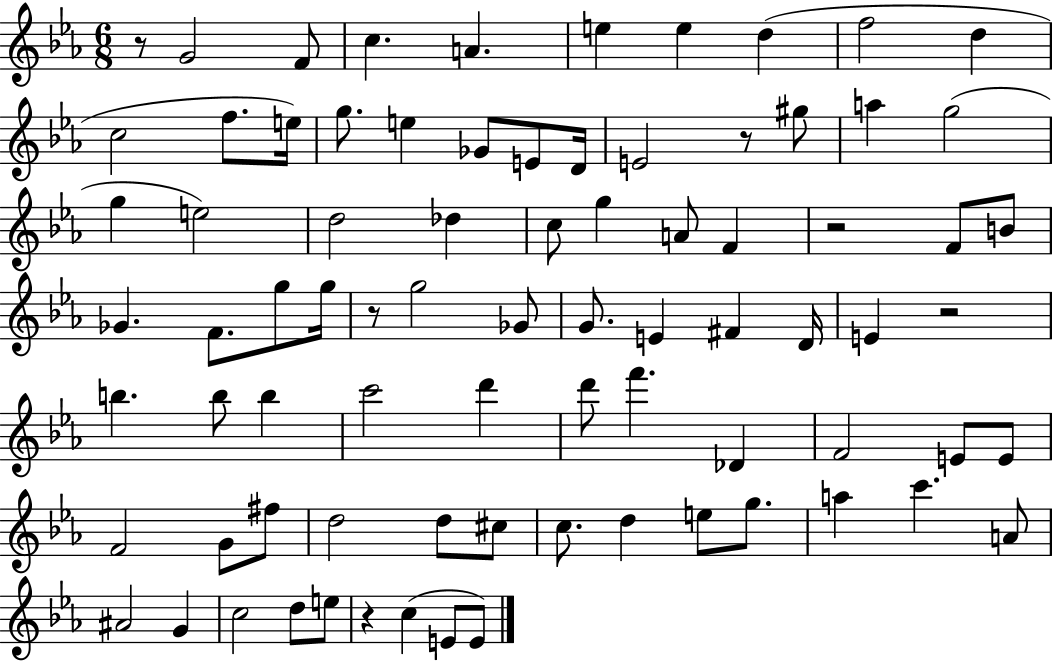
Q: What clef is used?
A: treble